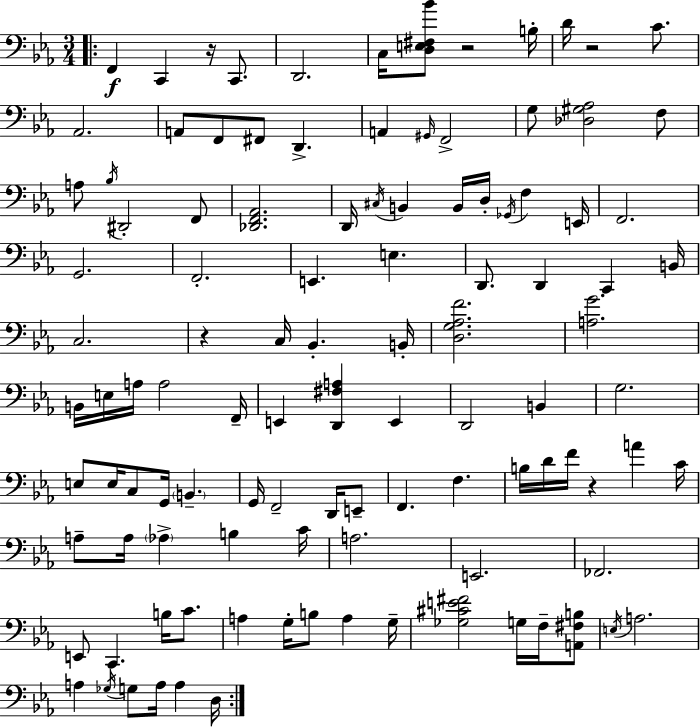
X:1
T:
M:3/4
L:1/8
K:Cm clef=bass
|: !f!F,,2 C,,2 z/2 C,,3/2 | D,,6 | C,/2 [D,=E,^F,B] z4 .=B,/2 | D/2 z4 C3/2 |
A,,6 | =A,, F,, ^F,, !accent!D,,3 | =A,,2 {^G,,/2} !accent!F,,4 | G, [_D,^G,A,]4 F, |
=A, {/B,/2} .^D,,4 F,, | [_D,,F,,A,,]6 | D,,/2 {/^C,/2} =B,,2 =B,,/2 .D,/2 {/_G,,/2} F,2 =E,,/2 | F,,6 |
G,,6 | .F,,6 | =E,,3 =E,3 | D,,3/2 D,,2 C,,2 =B,,/2 |
C,6 | z2 C,/2 .B,,3 .=B,,/2 | [D,G,A,F]6 | [=A,G]6 |
=B,,/2 =E,/2 =A,/2 =A,4 !tenuto!F,,/2 | =E,,2 [D,,^F,=A,]2 =E,,2 | D,,4 =B,,2 | G,6 |
=E, =E,/2 C, G,,/2 !tenuto!=B,,3 | G,,/2 !tenuto!F,,4 D,,/2 !tenuto!=E,, | F,,3 F,3 | =B,/2 D/2 F/2 z2 =A2 C/2 |
!tenuto!=A, =A,/2 !accent!_A,2 =B,2 C/2 | =A,6 | =E,,6 | _F,,6 |
=E,, C,,3 =B,/2 C3/2 | =A,2 .G,/2 =B, =A,2 !tenuto!G,/2 | [_G,^C=E^F]4 =G,/2 !tenuto!=F,/2 [=A,,^F,=B,] | {/=E,/2} =A,6 |
=A,2 {/_G,/2} =G, =A,/2 =A,2 D,/2 :|